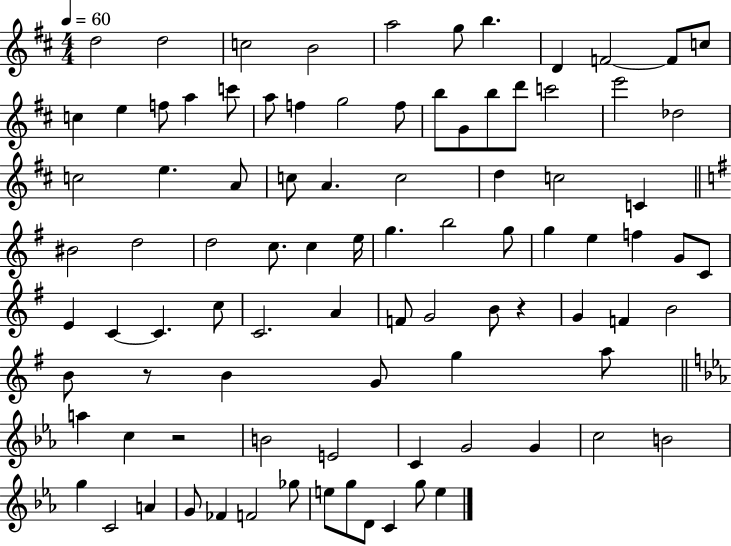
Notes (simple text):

D5/h D5/h C5/h B4/h A5/h G5/e B5/q. D4/q F4/h F4/e C5/e C5/q E5/q F5/e A5/q C6/e A5/e F5/q G5/h F5/e B5/e G4/e B5/e D6/e C6/h E6/h Db5/h C5/h E5/q. A4/e C5/e A4/q. C5/h D5/q C5/h C4/q B#4/h D5/h D5/h C5/e. C5/q E5/s G5/q. B5/h G5/e G5/q E5/q F5/q G4/e C4/e E4/q C4/q C4/q. C5/e C4/h. A4/q F4/e G4/h B4/e R/q G4/q F4/q B4/h B4/e R/e B4/q G4/e G5/q A5/e A5/q C5/q R/h B4/h E4/h C4/q G4/h G4/q C5/h B4/h G5/q C4/h A4/q G4/e Fb4/q F4/h Gb5/e E5/e G5/e D4/e C4/q G5/e E5/q